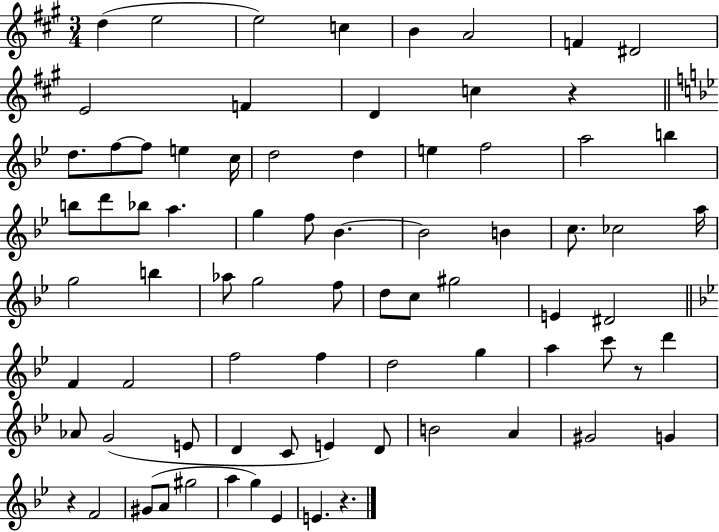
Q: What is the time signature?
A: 3/4